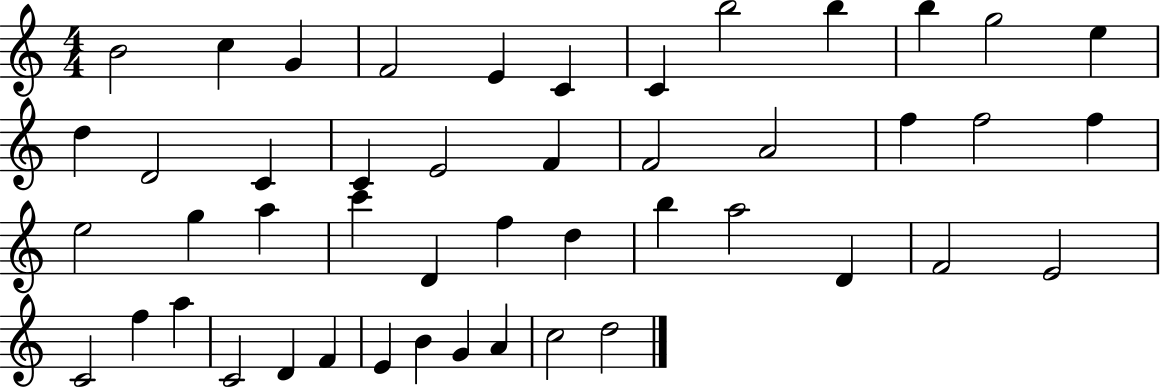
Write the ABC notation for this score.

X:1
T:
M:4/4
L:1/8
K:C
B4 c2 G2 | F4 E2 C2 | C2 b4 b2 | b2 g4 e2 |
d2 D4 C2 | C2 E4 F2 | F4 A4 | f2 f4 f2 |
e4 g2 a2 | c'2 D2 f2 d2 | b2 a4 D2 | F4 E4 |
C4 f2 a2 | C4 D2 F2 | E2 B2 G2 A2 | c4 d4 |]